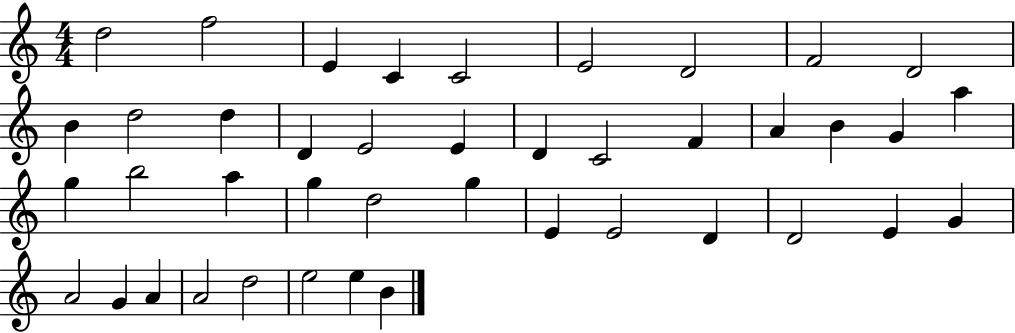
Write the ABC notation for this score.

X:1
T:
M:4/4
L:1/8
K:C
d4 f4 | E2 C2 C4 | E4 D4 | F4 D4 |
B2 d4 d2 | D2 E4 E2 | D2 C4 F2 | A2 B2 G2 a2 |
g2 b4 a2 | g2 d4 g2 | E2 E4 D2 | D4 E2 G2 |
A4 G2 A2 | A4 d4 | e4 e2 B2 |]